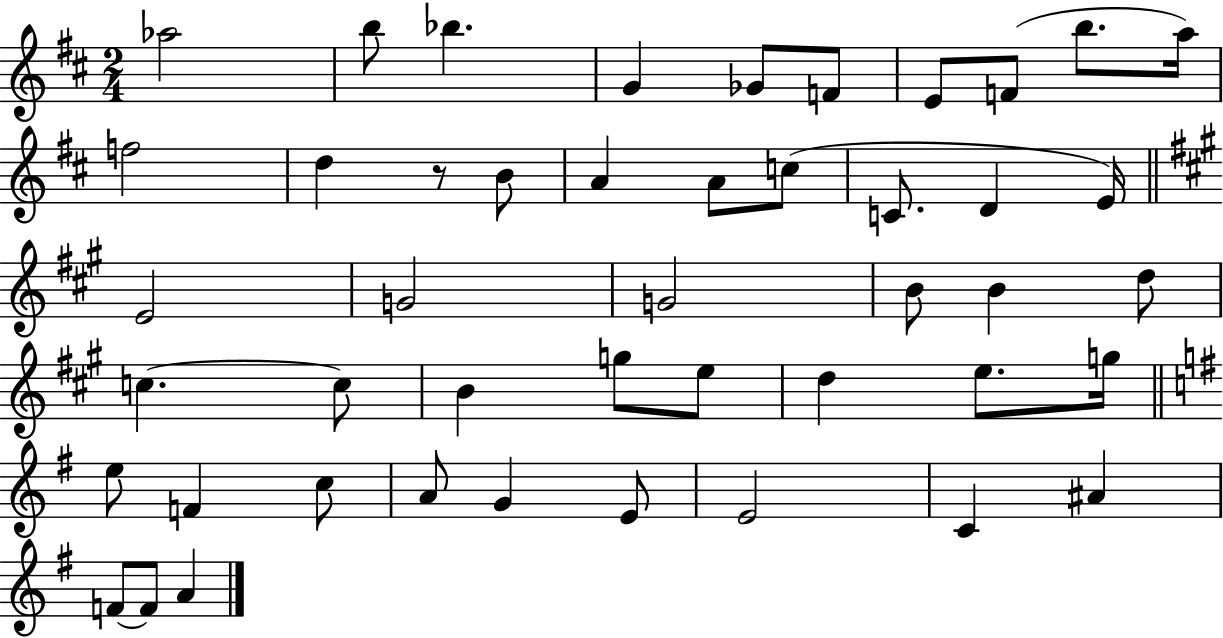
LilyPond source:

{
  \clef treble
  \numericTimeSignature
  \time 2/4
  \key d \major
  aes''2 | b''8 bes''4. | g'4 ges'8 f'8 | e'8 f'8( b''8. a''16) | \break f''2 | d''4 r8 b'8 | a'4 a'8 c''8( | c'8. d'4 e'16) | \break \bar "||" \break \key a \major e'2 | g'2 | g'2 | b'8 b'4 d''8 | \break c''4.~ c''8 | b'4 g''8 e''8 | d''4 e''8. g''16 | \bar "||" \break \key g \major e''8 f'4 c''8 | a'8 g'4 e'8 | e'2 | c'4 ais'4 | \break f'8~ f'8 a'4 | \bar "|."
}